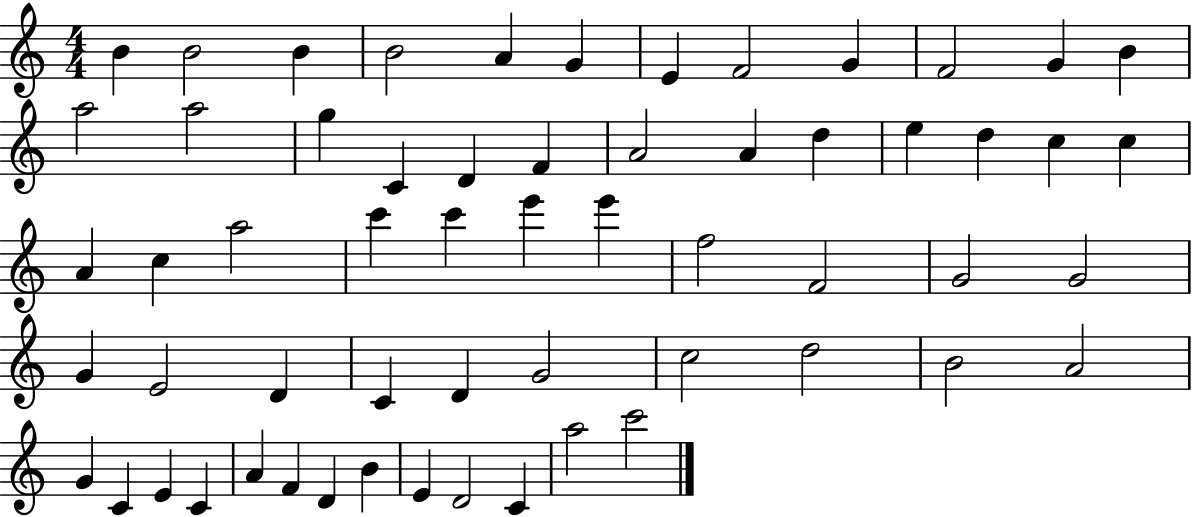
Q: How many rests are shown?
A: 0